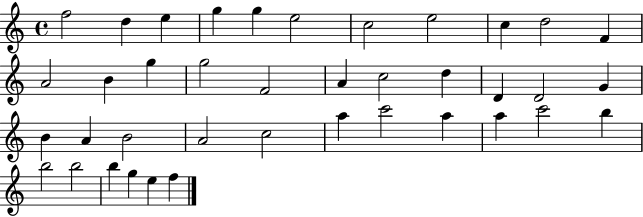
X:1
T:
M:C
L:1/8
K:C
f4 d2 e2 | g2 g2 e4 | c4 e4 | c2 d4 F2 |
A4 B2 g2 | g4 F4 | A2 c4 d2 | D2 D4 G2 |
B2 A2 B4 | A4 c4 | a2 c'4 a2 | a2 c'4 b2 |
b4 b4 | b2 g2 e2 f2 |]